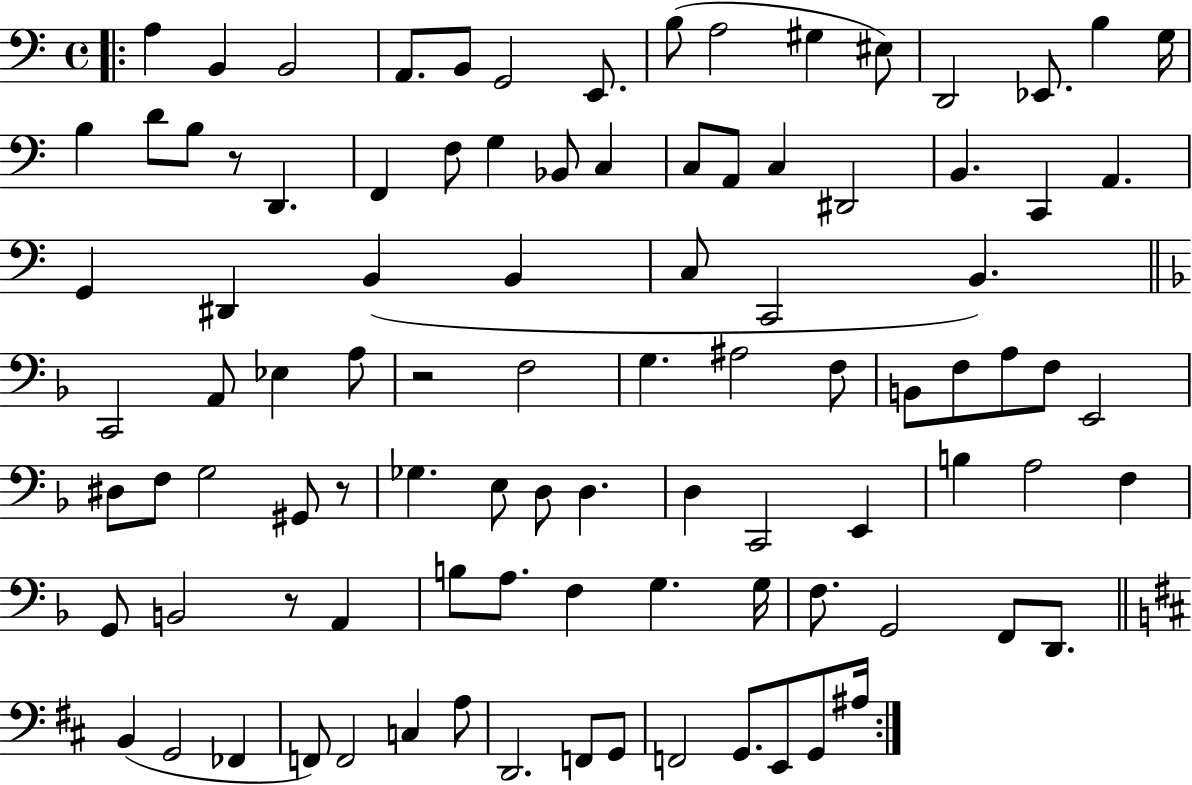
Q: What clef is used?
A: bass